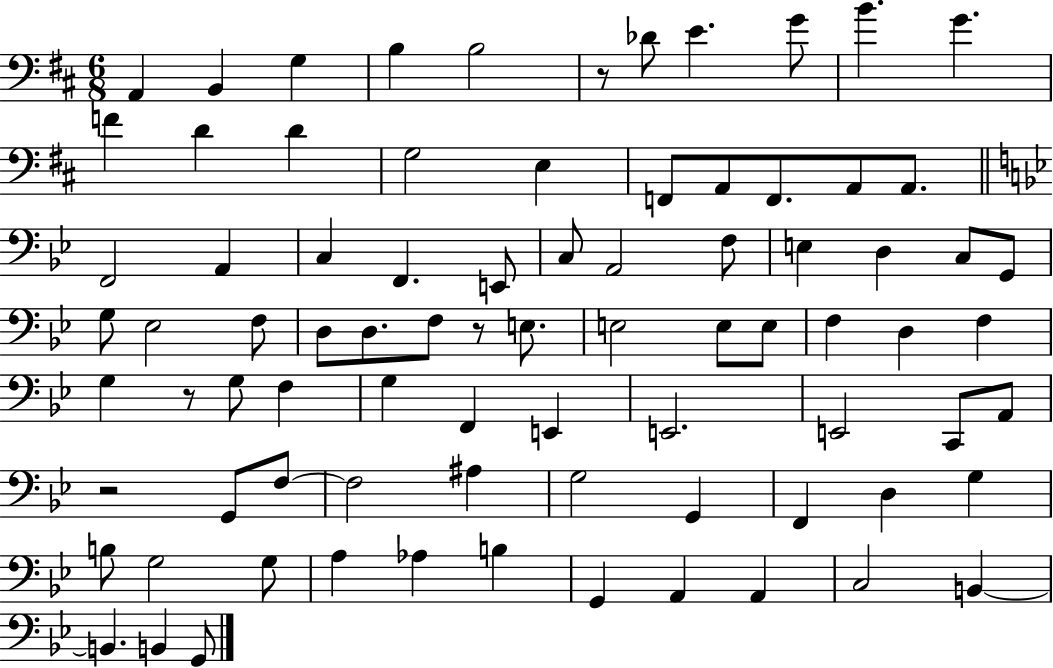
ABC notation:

X:1
T:
M:6/8
L:1/8
K:D clef=bass
A,,2 B,,2 G,2 | B,2 B,4 | z _D E3 G | B3 G3 |
=F2 D2 D2 | G,4 E,2 | =F,, A,, =F,,3/2 A,, A,,3/2 ||
K:Gm clef=bass
F,,4 A,,2 | C,2 F,,3 =E,, | C, A,,4 F, | =E,2 D,2 C, G,, |
G, E,4 F, | D, D,3/2 F, z =E,3/2 | =E,4 =E, =E, | F,2 D,2 F,2 |
G,2 z G, F,2 | G,2 F,,2 =E,,2 | =E,,6 | =E,,4 C,, A,, |
z4 G,, F,- | F,4 ^A,2 | G,4 G,,2 | F,,2 D,2 G,2 |
=B, G,4 G, | A,2 _A,2 =B,2 | G,,2 A,,2 A,,2 | C,4 =B,,2- |
=B,,3 =B,,2 G,, |]